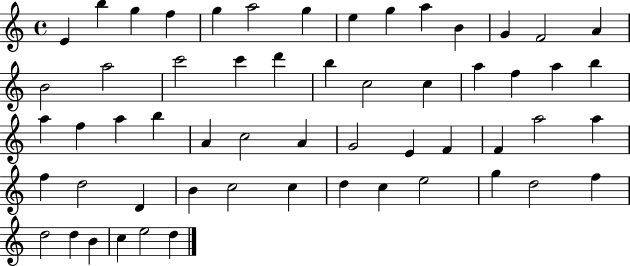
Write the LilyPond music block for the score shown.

{
  \clef treble
  \time 4/4
  \defaultTimeSignature
  \key c \major
  e'4 b''4 g''4 f''4 | g''4 a''2 g''4 | e''4 g''4 a''4 b'4 | g'4 f'2 a'4 | \break b'2 a''2 | c'''2 c'''4 d'''4 | b''4 c''2 c''4 | a''4 f''4 a''4 b''4 | \break a''4 f''4 a''4 b''4 | a'4 c''2 a'4 | g'2 e'4 f'4 | f'4 a''2 a''4 | \break f''4 d''2 d'4 | b'4 c''2 c''4 | d''4 c''4 e''2 | g''4 d''2 f''4 | \break d''2 d''4 b'4 | c''4 e''2 d''4 | \bar "|."
}